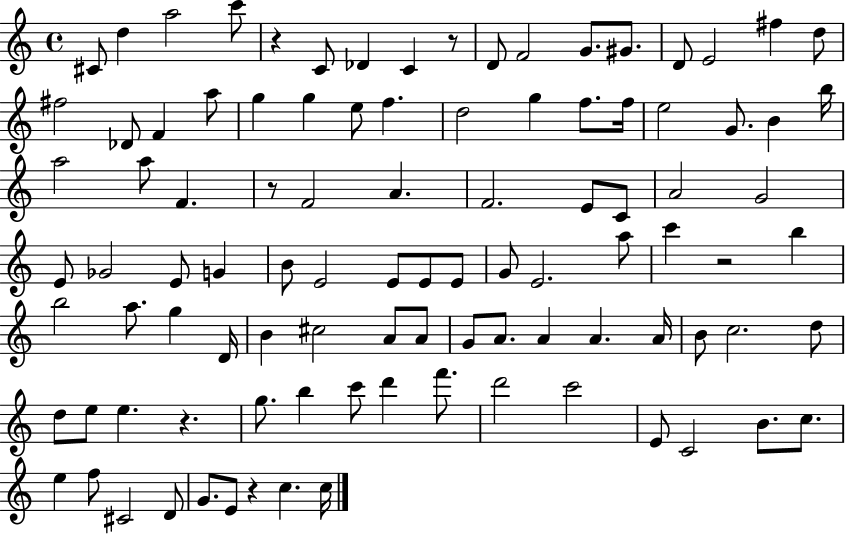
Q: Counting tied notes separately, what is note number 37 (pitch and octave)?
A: F4